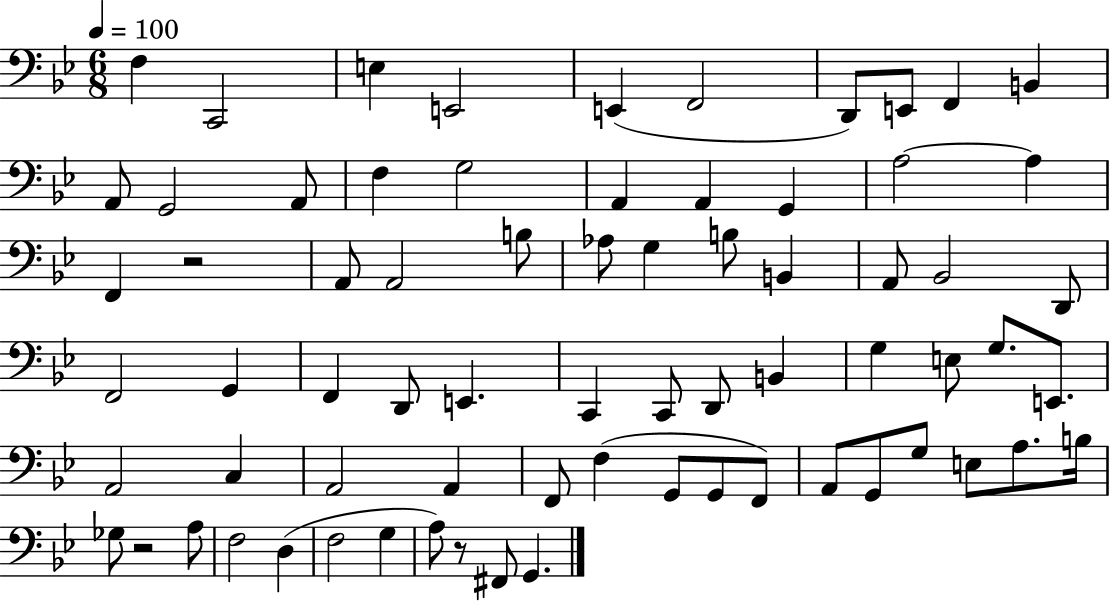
X:1
T:
M:6/8
L:1/8
Q:1/4=100
K:Bb clef=bass
F,2 C,,4 | =E,2 =E,,4 | (=E,,2 F,,4 | D,,) =E,, F,,2 =B,,2 |
A,, G,,4 A,, | F,2 G,4 | A,,2 A,,2 G,,2 | A,4- A,2 |
F,,2 z4 | A,, A,,4 =B, | _A, G,2 =B, =B,,2 | A,, B,,4 D,, |
F,,4 G,,2 | F,,2 D,, =E,,3 | C,,2 C,, D,, =B,,2 | G,2 =E, G,3/2 =E,,3/2 |
A,,4 C,2 | A,,4 A,,2 | F,, (F,2 G,, G,, F,,) | A,, G,, G, =E, A,3/2 =B,/2 |
_G, z4 A, | F,4 (D,2 | F,4 G,2 | A,) z ^F,, G,,3 |]